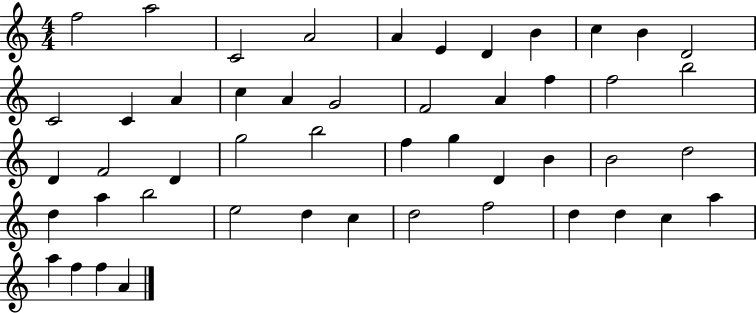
{
  \clef treble
  \numericTimeSignature
  \time 4/4
  \key c \major
  f''2 a''2 | c'2 a'2 | a'4 e'4 d'4 b'4 | c''4 b'4 d'2 | \break c'2 c'4 a'4 | c''4 a'4 g'2 | f'2 a'4 f''4 | f''2 b''2 | \break d'4 f'2 d'4 | g''2 b''2 | f''4 g''4 d'4 b'4 | b'2 d''2 | \break d''4 a''4 b''2 | e''2 d''4 c''4 | d''2 f''2 | d''4 d''4 c''4 a''4 | \break a''4 f''4 f''4 a'4 | \bar "|."
}